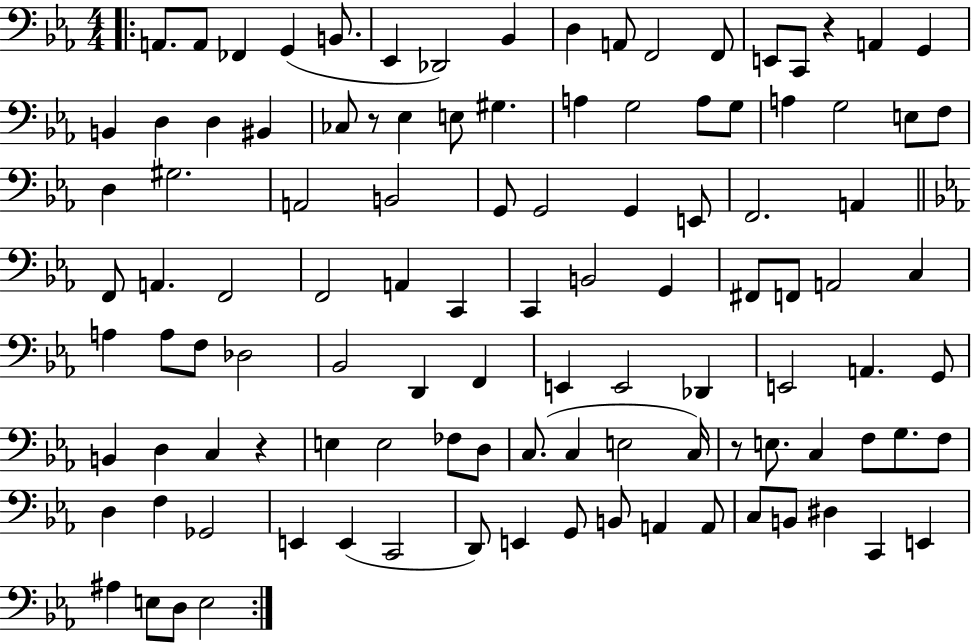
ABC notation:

X:1
T:
M:4/4
L:1/8
K:Eb clef=bass
|: =A,,3/2 =A,, _F,,2 (G,,2 =B,,3/2 | E,,2 _D,,4) B,,2 | D,2 =A,, F,,4 F,, | =E,, C,, z2 =A,,2 G,,2 |
=B,,2 D,2 D,2 ^B,,2 | _C, z E,2 =E, ^G,3 | =A,2 G,4 =A, G, | =A,2 G,4 =E, F, |
D,2 ^G,6 | =A,,4 =B,,4 | G,, G,,4 G,,2 =E,, | F,,6 =A,,2 ||
K:Eb clef=bass
F,, =A,,3 F,,4 | F,,4 =A,,2 C,,2 | C,,2 =B,,4 G,,2 | ^F,, =F,, =A,,4 C,2 |
=A,2 =A, F, _D,4 | B,,4 D,,2 F,,2 | =E,,2 =E,,4 _D,,2 | =E,,4 =A,,3 G,, |
=B,,2 D,2 C,2 z2 | =E,2 =E,4 _F, D, | (C,3/2 C,2 =E,4 C,/2) | z =E,3/2 C,2 F, G,3/2 F, |
D,2 F,2 _G,,4 | =E,,2 (=E,,2 C,,4 | D,,) =E,,2 G,, =B,, =A,,2 =A,, | C, =B,, ^D,2 C,,2 =E,,2 |
^A,2 =E, D, =E,4 :|